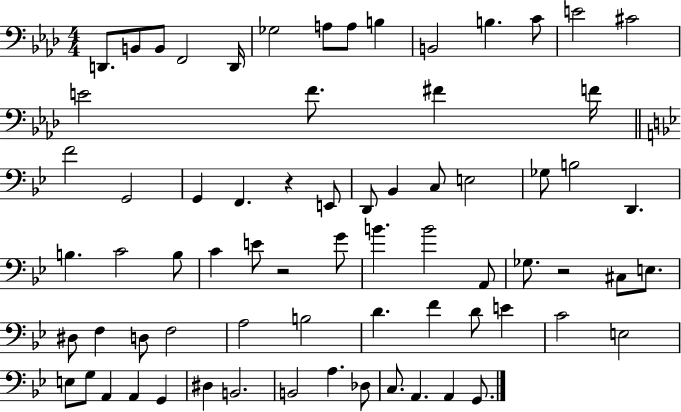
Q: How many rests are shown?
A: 3